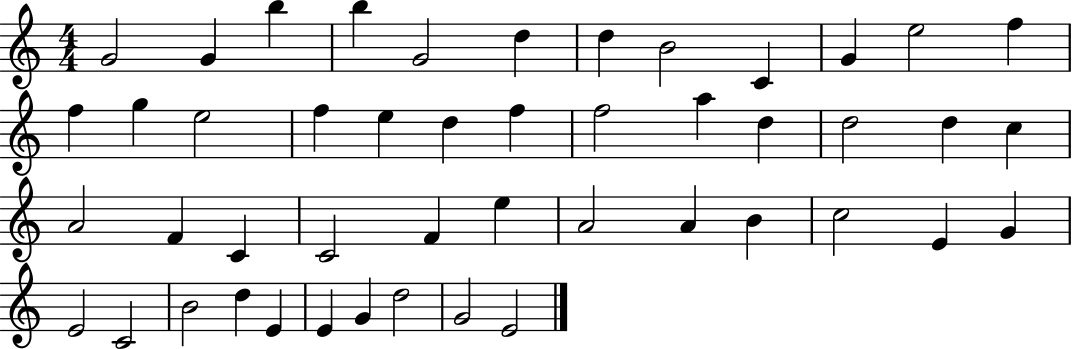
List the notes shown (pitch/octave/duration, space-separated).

G4/h G4/q B5/q B5/q G4/h D5/q D5/q B4/h C4/q G4/q E5/h F5/q F5/q G5/q E5/h F5/q E5/q D5/q F5/q F5/h A5/q D5/q D5/h D5/q C5/q A4/h F4/q C4/q C4/h F4/q E5/q A4/h A4/q B4/q C5/h E4/q G4/q E4/h C4/h B4/h D5/q E4/q E4/q G4/q D5/h G4/h E4/h